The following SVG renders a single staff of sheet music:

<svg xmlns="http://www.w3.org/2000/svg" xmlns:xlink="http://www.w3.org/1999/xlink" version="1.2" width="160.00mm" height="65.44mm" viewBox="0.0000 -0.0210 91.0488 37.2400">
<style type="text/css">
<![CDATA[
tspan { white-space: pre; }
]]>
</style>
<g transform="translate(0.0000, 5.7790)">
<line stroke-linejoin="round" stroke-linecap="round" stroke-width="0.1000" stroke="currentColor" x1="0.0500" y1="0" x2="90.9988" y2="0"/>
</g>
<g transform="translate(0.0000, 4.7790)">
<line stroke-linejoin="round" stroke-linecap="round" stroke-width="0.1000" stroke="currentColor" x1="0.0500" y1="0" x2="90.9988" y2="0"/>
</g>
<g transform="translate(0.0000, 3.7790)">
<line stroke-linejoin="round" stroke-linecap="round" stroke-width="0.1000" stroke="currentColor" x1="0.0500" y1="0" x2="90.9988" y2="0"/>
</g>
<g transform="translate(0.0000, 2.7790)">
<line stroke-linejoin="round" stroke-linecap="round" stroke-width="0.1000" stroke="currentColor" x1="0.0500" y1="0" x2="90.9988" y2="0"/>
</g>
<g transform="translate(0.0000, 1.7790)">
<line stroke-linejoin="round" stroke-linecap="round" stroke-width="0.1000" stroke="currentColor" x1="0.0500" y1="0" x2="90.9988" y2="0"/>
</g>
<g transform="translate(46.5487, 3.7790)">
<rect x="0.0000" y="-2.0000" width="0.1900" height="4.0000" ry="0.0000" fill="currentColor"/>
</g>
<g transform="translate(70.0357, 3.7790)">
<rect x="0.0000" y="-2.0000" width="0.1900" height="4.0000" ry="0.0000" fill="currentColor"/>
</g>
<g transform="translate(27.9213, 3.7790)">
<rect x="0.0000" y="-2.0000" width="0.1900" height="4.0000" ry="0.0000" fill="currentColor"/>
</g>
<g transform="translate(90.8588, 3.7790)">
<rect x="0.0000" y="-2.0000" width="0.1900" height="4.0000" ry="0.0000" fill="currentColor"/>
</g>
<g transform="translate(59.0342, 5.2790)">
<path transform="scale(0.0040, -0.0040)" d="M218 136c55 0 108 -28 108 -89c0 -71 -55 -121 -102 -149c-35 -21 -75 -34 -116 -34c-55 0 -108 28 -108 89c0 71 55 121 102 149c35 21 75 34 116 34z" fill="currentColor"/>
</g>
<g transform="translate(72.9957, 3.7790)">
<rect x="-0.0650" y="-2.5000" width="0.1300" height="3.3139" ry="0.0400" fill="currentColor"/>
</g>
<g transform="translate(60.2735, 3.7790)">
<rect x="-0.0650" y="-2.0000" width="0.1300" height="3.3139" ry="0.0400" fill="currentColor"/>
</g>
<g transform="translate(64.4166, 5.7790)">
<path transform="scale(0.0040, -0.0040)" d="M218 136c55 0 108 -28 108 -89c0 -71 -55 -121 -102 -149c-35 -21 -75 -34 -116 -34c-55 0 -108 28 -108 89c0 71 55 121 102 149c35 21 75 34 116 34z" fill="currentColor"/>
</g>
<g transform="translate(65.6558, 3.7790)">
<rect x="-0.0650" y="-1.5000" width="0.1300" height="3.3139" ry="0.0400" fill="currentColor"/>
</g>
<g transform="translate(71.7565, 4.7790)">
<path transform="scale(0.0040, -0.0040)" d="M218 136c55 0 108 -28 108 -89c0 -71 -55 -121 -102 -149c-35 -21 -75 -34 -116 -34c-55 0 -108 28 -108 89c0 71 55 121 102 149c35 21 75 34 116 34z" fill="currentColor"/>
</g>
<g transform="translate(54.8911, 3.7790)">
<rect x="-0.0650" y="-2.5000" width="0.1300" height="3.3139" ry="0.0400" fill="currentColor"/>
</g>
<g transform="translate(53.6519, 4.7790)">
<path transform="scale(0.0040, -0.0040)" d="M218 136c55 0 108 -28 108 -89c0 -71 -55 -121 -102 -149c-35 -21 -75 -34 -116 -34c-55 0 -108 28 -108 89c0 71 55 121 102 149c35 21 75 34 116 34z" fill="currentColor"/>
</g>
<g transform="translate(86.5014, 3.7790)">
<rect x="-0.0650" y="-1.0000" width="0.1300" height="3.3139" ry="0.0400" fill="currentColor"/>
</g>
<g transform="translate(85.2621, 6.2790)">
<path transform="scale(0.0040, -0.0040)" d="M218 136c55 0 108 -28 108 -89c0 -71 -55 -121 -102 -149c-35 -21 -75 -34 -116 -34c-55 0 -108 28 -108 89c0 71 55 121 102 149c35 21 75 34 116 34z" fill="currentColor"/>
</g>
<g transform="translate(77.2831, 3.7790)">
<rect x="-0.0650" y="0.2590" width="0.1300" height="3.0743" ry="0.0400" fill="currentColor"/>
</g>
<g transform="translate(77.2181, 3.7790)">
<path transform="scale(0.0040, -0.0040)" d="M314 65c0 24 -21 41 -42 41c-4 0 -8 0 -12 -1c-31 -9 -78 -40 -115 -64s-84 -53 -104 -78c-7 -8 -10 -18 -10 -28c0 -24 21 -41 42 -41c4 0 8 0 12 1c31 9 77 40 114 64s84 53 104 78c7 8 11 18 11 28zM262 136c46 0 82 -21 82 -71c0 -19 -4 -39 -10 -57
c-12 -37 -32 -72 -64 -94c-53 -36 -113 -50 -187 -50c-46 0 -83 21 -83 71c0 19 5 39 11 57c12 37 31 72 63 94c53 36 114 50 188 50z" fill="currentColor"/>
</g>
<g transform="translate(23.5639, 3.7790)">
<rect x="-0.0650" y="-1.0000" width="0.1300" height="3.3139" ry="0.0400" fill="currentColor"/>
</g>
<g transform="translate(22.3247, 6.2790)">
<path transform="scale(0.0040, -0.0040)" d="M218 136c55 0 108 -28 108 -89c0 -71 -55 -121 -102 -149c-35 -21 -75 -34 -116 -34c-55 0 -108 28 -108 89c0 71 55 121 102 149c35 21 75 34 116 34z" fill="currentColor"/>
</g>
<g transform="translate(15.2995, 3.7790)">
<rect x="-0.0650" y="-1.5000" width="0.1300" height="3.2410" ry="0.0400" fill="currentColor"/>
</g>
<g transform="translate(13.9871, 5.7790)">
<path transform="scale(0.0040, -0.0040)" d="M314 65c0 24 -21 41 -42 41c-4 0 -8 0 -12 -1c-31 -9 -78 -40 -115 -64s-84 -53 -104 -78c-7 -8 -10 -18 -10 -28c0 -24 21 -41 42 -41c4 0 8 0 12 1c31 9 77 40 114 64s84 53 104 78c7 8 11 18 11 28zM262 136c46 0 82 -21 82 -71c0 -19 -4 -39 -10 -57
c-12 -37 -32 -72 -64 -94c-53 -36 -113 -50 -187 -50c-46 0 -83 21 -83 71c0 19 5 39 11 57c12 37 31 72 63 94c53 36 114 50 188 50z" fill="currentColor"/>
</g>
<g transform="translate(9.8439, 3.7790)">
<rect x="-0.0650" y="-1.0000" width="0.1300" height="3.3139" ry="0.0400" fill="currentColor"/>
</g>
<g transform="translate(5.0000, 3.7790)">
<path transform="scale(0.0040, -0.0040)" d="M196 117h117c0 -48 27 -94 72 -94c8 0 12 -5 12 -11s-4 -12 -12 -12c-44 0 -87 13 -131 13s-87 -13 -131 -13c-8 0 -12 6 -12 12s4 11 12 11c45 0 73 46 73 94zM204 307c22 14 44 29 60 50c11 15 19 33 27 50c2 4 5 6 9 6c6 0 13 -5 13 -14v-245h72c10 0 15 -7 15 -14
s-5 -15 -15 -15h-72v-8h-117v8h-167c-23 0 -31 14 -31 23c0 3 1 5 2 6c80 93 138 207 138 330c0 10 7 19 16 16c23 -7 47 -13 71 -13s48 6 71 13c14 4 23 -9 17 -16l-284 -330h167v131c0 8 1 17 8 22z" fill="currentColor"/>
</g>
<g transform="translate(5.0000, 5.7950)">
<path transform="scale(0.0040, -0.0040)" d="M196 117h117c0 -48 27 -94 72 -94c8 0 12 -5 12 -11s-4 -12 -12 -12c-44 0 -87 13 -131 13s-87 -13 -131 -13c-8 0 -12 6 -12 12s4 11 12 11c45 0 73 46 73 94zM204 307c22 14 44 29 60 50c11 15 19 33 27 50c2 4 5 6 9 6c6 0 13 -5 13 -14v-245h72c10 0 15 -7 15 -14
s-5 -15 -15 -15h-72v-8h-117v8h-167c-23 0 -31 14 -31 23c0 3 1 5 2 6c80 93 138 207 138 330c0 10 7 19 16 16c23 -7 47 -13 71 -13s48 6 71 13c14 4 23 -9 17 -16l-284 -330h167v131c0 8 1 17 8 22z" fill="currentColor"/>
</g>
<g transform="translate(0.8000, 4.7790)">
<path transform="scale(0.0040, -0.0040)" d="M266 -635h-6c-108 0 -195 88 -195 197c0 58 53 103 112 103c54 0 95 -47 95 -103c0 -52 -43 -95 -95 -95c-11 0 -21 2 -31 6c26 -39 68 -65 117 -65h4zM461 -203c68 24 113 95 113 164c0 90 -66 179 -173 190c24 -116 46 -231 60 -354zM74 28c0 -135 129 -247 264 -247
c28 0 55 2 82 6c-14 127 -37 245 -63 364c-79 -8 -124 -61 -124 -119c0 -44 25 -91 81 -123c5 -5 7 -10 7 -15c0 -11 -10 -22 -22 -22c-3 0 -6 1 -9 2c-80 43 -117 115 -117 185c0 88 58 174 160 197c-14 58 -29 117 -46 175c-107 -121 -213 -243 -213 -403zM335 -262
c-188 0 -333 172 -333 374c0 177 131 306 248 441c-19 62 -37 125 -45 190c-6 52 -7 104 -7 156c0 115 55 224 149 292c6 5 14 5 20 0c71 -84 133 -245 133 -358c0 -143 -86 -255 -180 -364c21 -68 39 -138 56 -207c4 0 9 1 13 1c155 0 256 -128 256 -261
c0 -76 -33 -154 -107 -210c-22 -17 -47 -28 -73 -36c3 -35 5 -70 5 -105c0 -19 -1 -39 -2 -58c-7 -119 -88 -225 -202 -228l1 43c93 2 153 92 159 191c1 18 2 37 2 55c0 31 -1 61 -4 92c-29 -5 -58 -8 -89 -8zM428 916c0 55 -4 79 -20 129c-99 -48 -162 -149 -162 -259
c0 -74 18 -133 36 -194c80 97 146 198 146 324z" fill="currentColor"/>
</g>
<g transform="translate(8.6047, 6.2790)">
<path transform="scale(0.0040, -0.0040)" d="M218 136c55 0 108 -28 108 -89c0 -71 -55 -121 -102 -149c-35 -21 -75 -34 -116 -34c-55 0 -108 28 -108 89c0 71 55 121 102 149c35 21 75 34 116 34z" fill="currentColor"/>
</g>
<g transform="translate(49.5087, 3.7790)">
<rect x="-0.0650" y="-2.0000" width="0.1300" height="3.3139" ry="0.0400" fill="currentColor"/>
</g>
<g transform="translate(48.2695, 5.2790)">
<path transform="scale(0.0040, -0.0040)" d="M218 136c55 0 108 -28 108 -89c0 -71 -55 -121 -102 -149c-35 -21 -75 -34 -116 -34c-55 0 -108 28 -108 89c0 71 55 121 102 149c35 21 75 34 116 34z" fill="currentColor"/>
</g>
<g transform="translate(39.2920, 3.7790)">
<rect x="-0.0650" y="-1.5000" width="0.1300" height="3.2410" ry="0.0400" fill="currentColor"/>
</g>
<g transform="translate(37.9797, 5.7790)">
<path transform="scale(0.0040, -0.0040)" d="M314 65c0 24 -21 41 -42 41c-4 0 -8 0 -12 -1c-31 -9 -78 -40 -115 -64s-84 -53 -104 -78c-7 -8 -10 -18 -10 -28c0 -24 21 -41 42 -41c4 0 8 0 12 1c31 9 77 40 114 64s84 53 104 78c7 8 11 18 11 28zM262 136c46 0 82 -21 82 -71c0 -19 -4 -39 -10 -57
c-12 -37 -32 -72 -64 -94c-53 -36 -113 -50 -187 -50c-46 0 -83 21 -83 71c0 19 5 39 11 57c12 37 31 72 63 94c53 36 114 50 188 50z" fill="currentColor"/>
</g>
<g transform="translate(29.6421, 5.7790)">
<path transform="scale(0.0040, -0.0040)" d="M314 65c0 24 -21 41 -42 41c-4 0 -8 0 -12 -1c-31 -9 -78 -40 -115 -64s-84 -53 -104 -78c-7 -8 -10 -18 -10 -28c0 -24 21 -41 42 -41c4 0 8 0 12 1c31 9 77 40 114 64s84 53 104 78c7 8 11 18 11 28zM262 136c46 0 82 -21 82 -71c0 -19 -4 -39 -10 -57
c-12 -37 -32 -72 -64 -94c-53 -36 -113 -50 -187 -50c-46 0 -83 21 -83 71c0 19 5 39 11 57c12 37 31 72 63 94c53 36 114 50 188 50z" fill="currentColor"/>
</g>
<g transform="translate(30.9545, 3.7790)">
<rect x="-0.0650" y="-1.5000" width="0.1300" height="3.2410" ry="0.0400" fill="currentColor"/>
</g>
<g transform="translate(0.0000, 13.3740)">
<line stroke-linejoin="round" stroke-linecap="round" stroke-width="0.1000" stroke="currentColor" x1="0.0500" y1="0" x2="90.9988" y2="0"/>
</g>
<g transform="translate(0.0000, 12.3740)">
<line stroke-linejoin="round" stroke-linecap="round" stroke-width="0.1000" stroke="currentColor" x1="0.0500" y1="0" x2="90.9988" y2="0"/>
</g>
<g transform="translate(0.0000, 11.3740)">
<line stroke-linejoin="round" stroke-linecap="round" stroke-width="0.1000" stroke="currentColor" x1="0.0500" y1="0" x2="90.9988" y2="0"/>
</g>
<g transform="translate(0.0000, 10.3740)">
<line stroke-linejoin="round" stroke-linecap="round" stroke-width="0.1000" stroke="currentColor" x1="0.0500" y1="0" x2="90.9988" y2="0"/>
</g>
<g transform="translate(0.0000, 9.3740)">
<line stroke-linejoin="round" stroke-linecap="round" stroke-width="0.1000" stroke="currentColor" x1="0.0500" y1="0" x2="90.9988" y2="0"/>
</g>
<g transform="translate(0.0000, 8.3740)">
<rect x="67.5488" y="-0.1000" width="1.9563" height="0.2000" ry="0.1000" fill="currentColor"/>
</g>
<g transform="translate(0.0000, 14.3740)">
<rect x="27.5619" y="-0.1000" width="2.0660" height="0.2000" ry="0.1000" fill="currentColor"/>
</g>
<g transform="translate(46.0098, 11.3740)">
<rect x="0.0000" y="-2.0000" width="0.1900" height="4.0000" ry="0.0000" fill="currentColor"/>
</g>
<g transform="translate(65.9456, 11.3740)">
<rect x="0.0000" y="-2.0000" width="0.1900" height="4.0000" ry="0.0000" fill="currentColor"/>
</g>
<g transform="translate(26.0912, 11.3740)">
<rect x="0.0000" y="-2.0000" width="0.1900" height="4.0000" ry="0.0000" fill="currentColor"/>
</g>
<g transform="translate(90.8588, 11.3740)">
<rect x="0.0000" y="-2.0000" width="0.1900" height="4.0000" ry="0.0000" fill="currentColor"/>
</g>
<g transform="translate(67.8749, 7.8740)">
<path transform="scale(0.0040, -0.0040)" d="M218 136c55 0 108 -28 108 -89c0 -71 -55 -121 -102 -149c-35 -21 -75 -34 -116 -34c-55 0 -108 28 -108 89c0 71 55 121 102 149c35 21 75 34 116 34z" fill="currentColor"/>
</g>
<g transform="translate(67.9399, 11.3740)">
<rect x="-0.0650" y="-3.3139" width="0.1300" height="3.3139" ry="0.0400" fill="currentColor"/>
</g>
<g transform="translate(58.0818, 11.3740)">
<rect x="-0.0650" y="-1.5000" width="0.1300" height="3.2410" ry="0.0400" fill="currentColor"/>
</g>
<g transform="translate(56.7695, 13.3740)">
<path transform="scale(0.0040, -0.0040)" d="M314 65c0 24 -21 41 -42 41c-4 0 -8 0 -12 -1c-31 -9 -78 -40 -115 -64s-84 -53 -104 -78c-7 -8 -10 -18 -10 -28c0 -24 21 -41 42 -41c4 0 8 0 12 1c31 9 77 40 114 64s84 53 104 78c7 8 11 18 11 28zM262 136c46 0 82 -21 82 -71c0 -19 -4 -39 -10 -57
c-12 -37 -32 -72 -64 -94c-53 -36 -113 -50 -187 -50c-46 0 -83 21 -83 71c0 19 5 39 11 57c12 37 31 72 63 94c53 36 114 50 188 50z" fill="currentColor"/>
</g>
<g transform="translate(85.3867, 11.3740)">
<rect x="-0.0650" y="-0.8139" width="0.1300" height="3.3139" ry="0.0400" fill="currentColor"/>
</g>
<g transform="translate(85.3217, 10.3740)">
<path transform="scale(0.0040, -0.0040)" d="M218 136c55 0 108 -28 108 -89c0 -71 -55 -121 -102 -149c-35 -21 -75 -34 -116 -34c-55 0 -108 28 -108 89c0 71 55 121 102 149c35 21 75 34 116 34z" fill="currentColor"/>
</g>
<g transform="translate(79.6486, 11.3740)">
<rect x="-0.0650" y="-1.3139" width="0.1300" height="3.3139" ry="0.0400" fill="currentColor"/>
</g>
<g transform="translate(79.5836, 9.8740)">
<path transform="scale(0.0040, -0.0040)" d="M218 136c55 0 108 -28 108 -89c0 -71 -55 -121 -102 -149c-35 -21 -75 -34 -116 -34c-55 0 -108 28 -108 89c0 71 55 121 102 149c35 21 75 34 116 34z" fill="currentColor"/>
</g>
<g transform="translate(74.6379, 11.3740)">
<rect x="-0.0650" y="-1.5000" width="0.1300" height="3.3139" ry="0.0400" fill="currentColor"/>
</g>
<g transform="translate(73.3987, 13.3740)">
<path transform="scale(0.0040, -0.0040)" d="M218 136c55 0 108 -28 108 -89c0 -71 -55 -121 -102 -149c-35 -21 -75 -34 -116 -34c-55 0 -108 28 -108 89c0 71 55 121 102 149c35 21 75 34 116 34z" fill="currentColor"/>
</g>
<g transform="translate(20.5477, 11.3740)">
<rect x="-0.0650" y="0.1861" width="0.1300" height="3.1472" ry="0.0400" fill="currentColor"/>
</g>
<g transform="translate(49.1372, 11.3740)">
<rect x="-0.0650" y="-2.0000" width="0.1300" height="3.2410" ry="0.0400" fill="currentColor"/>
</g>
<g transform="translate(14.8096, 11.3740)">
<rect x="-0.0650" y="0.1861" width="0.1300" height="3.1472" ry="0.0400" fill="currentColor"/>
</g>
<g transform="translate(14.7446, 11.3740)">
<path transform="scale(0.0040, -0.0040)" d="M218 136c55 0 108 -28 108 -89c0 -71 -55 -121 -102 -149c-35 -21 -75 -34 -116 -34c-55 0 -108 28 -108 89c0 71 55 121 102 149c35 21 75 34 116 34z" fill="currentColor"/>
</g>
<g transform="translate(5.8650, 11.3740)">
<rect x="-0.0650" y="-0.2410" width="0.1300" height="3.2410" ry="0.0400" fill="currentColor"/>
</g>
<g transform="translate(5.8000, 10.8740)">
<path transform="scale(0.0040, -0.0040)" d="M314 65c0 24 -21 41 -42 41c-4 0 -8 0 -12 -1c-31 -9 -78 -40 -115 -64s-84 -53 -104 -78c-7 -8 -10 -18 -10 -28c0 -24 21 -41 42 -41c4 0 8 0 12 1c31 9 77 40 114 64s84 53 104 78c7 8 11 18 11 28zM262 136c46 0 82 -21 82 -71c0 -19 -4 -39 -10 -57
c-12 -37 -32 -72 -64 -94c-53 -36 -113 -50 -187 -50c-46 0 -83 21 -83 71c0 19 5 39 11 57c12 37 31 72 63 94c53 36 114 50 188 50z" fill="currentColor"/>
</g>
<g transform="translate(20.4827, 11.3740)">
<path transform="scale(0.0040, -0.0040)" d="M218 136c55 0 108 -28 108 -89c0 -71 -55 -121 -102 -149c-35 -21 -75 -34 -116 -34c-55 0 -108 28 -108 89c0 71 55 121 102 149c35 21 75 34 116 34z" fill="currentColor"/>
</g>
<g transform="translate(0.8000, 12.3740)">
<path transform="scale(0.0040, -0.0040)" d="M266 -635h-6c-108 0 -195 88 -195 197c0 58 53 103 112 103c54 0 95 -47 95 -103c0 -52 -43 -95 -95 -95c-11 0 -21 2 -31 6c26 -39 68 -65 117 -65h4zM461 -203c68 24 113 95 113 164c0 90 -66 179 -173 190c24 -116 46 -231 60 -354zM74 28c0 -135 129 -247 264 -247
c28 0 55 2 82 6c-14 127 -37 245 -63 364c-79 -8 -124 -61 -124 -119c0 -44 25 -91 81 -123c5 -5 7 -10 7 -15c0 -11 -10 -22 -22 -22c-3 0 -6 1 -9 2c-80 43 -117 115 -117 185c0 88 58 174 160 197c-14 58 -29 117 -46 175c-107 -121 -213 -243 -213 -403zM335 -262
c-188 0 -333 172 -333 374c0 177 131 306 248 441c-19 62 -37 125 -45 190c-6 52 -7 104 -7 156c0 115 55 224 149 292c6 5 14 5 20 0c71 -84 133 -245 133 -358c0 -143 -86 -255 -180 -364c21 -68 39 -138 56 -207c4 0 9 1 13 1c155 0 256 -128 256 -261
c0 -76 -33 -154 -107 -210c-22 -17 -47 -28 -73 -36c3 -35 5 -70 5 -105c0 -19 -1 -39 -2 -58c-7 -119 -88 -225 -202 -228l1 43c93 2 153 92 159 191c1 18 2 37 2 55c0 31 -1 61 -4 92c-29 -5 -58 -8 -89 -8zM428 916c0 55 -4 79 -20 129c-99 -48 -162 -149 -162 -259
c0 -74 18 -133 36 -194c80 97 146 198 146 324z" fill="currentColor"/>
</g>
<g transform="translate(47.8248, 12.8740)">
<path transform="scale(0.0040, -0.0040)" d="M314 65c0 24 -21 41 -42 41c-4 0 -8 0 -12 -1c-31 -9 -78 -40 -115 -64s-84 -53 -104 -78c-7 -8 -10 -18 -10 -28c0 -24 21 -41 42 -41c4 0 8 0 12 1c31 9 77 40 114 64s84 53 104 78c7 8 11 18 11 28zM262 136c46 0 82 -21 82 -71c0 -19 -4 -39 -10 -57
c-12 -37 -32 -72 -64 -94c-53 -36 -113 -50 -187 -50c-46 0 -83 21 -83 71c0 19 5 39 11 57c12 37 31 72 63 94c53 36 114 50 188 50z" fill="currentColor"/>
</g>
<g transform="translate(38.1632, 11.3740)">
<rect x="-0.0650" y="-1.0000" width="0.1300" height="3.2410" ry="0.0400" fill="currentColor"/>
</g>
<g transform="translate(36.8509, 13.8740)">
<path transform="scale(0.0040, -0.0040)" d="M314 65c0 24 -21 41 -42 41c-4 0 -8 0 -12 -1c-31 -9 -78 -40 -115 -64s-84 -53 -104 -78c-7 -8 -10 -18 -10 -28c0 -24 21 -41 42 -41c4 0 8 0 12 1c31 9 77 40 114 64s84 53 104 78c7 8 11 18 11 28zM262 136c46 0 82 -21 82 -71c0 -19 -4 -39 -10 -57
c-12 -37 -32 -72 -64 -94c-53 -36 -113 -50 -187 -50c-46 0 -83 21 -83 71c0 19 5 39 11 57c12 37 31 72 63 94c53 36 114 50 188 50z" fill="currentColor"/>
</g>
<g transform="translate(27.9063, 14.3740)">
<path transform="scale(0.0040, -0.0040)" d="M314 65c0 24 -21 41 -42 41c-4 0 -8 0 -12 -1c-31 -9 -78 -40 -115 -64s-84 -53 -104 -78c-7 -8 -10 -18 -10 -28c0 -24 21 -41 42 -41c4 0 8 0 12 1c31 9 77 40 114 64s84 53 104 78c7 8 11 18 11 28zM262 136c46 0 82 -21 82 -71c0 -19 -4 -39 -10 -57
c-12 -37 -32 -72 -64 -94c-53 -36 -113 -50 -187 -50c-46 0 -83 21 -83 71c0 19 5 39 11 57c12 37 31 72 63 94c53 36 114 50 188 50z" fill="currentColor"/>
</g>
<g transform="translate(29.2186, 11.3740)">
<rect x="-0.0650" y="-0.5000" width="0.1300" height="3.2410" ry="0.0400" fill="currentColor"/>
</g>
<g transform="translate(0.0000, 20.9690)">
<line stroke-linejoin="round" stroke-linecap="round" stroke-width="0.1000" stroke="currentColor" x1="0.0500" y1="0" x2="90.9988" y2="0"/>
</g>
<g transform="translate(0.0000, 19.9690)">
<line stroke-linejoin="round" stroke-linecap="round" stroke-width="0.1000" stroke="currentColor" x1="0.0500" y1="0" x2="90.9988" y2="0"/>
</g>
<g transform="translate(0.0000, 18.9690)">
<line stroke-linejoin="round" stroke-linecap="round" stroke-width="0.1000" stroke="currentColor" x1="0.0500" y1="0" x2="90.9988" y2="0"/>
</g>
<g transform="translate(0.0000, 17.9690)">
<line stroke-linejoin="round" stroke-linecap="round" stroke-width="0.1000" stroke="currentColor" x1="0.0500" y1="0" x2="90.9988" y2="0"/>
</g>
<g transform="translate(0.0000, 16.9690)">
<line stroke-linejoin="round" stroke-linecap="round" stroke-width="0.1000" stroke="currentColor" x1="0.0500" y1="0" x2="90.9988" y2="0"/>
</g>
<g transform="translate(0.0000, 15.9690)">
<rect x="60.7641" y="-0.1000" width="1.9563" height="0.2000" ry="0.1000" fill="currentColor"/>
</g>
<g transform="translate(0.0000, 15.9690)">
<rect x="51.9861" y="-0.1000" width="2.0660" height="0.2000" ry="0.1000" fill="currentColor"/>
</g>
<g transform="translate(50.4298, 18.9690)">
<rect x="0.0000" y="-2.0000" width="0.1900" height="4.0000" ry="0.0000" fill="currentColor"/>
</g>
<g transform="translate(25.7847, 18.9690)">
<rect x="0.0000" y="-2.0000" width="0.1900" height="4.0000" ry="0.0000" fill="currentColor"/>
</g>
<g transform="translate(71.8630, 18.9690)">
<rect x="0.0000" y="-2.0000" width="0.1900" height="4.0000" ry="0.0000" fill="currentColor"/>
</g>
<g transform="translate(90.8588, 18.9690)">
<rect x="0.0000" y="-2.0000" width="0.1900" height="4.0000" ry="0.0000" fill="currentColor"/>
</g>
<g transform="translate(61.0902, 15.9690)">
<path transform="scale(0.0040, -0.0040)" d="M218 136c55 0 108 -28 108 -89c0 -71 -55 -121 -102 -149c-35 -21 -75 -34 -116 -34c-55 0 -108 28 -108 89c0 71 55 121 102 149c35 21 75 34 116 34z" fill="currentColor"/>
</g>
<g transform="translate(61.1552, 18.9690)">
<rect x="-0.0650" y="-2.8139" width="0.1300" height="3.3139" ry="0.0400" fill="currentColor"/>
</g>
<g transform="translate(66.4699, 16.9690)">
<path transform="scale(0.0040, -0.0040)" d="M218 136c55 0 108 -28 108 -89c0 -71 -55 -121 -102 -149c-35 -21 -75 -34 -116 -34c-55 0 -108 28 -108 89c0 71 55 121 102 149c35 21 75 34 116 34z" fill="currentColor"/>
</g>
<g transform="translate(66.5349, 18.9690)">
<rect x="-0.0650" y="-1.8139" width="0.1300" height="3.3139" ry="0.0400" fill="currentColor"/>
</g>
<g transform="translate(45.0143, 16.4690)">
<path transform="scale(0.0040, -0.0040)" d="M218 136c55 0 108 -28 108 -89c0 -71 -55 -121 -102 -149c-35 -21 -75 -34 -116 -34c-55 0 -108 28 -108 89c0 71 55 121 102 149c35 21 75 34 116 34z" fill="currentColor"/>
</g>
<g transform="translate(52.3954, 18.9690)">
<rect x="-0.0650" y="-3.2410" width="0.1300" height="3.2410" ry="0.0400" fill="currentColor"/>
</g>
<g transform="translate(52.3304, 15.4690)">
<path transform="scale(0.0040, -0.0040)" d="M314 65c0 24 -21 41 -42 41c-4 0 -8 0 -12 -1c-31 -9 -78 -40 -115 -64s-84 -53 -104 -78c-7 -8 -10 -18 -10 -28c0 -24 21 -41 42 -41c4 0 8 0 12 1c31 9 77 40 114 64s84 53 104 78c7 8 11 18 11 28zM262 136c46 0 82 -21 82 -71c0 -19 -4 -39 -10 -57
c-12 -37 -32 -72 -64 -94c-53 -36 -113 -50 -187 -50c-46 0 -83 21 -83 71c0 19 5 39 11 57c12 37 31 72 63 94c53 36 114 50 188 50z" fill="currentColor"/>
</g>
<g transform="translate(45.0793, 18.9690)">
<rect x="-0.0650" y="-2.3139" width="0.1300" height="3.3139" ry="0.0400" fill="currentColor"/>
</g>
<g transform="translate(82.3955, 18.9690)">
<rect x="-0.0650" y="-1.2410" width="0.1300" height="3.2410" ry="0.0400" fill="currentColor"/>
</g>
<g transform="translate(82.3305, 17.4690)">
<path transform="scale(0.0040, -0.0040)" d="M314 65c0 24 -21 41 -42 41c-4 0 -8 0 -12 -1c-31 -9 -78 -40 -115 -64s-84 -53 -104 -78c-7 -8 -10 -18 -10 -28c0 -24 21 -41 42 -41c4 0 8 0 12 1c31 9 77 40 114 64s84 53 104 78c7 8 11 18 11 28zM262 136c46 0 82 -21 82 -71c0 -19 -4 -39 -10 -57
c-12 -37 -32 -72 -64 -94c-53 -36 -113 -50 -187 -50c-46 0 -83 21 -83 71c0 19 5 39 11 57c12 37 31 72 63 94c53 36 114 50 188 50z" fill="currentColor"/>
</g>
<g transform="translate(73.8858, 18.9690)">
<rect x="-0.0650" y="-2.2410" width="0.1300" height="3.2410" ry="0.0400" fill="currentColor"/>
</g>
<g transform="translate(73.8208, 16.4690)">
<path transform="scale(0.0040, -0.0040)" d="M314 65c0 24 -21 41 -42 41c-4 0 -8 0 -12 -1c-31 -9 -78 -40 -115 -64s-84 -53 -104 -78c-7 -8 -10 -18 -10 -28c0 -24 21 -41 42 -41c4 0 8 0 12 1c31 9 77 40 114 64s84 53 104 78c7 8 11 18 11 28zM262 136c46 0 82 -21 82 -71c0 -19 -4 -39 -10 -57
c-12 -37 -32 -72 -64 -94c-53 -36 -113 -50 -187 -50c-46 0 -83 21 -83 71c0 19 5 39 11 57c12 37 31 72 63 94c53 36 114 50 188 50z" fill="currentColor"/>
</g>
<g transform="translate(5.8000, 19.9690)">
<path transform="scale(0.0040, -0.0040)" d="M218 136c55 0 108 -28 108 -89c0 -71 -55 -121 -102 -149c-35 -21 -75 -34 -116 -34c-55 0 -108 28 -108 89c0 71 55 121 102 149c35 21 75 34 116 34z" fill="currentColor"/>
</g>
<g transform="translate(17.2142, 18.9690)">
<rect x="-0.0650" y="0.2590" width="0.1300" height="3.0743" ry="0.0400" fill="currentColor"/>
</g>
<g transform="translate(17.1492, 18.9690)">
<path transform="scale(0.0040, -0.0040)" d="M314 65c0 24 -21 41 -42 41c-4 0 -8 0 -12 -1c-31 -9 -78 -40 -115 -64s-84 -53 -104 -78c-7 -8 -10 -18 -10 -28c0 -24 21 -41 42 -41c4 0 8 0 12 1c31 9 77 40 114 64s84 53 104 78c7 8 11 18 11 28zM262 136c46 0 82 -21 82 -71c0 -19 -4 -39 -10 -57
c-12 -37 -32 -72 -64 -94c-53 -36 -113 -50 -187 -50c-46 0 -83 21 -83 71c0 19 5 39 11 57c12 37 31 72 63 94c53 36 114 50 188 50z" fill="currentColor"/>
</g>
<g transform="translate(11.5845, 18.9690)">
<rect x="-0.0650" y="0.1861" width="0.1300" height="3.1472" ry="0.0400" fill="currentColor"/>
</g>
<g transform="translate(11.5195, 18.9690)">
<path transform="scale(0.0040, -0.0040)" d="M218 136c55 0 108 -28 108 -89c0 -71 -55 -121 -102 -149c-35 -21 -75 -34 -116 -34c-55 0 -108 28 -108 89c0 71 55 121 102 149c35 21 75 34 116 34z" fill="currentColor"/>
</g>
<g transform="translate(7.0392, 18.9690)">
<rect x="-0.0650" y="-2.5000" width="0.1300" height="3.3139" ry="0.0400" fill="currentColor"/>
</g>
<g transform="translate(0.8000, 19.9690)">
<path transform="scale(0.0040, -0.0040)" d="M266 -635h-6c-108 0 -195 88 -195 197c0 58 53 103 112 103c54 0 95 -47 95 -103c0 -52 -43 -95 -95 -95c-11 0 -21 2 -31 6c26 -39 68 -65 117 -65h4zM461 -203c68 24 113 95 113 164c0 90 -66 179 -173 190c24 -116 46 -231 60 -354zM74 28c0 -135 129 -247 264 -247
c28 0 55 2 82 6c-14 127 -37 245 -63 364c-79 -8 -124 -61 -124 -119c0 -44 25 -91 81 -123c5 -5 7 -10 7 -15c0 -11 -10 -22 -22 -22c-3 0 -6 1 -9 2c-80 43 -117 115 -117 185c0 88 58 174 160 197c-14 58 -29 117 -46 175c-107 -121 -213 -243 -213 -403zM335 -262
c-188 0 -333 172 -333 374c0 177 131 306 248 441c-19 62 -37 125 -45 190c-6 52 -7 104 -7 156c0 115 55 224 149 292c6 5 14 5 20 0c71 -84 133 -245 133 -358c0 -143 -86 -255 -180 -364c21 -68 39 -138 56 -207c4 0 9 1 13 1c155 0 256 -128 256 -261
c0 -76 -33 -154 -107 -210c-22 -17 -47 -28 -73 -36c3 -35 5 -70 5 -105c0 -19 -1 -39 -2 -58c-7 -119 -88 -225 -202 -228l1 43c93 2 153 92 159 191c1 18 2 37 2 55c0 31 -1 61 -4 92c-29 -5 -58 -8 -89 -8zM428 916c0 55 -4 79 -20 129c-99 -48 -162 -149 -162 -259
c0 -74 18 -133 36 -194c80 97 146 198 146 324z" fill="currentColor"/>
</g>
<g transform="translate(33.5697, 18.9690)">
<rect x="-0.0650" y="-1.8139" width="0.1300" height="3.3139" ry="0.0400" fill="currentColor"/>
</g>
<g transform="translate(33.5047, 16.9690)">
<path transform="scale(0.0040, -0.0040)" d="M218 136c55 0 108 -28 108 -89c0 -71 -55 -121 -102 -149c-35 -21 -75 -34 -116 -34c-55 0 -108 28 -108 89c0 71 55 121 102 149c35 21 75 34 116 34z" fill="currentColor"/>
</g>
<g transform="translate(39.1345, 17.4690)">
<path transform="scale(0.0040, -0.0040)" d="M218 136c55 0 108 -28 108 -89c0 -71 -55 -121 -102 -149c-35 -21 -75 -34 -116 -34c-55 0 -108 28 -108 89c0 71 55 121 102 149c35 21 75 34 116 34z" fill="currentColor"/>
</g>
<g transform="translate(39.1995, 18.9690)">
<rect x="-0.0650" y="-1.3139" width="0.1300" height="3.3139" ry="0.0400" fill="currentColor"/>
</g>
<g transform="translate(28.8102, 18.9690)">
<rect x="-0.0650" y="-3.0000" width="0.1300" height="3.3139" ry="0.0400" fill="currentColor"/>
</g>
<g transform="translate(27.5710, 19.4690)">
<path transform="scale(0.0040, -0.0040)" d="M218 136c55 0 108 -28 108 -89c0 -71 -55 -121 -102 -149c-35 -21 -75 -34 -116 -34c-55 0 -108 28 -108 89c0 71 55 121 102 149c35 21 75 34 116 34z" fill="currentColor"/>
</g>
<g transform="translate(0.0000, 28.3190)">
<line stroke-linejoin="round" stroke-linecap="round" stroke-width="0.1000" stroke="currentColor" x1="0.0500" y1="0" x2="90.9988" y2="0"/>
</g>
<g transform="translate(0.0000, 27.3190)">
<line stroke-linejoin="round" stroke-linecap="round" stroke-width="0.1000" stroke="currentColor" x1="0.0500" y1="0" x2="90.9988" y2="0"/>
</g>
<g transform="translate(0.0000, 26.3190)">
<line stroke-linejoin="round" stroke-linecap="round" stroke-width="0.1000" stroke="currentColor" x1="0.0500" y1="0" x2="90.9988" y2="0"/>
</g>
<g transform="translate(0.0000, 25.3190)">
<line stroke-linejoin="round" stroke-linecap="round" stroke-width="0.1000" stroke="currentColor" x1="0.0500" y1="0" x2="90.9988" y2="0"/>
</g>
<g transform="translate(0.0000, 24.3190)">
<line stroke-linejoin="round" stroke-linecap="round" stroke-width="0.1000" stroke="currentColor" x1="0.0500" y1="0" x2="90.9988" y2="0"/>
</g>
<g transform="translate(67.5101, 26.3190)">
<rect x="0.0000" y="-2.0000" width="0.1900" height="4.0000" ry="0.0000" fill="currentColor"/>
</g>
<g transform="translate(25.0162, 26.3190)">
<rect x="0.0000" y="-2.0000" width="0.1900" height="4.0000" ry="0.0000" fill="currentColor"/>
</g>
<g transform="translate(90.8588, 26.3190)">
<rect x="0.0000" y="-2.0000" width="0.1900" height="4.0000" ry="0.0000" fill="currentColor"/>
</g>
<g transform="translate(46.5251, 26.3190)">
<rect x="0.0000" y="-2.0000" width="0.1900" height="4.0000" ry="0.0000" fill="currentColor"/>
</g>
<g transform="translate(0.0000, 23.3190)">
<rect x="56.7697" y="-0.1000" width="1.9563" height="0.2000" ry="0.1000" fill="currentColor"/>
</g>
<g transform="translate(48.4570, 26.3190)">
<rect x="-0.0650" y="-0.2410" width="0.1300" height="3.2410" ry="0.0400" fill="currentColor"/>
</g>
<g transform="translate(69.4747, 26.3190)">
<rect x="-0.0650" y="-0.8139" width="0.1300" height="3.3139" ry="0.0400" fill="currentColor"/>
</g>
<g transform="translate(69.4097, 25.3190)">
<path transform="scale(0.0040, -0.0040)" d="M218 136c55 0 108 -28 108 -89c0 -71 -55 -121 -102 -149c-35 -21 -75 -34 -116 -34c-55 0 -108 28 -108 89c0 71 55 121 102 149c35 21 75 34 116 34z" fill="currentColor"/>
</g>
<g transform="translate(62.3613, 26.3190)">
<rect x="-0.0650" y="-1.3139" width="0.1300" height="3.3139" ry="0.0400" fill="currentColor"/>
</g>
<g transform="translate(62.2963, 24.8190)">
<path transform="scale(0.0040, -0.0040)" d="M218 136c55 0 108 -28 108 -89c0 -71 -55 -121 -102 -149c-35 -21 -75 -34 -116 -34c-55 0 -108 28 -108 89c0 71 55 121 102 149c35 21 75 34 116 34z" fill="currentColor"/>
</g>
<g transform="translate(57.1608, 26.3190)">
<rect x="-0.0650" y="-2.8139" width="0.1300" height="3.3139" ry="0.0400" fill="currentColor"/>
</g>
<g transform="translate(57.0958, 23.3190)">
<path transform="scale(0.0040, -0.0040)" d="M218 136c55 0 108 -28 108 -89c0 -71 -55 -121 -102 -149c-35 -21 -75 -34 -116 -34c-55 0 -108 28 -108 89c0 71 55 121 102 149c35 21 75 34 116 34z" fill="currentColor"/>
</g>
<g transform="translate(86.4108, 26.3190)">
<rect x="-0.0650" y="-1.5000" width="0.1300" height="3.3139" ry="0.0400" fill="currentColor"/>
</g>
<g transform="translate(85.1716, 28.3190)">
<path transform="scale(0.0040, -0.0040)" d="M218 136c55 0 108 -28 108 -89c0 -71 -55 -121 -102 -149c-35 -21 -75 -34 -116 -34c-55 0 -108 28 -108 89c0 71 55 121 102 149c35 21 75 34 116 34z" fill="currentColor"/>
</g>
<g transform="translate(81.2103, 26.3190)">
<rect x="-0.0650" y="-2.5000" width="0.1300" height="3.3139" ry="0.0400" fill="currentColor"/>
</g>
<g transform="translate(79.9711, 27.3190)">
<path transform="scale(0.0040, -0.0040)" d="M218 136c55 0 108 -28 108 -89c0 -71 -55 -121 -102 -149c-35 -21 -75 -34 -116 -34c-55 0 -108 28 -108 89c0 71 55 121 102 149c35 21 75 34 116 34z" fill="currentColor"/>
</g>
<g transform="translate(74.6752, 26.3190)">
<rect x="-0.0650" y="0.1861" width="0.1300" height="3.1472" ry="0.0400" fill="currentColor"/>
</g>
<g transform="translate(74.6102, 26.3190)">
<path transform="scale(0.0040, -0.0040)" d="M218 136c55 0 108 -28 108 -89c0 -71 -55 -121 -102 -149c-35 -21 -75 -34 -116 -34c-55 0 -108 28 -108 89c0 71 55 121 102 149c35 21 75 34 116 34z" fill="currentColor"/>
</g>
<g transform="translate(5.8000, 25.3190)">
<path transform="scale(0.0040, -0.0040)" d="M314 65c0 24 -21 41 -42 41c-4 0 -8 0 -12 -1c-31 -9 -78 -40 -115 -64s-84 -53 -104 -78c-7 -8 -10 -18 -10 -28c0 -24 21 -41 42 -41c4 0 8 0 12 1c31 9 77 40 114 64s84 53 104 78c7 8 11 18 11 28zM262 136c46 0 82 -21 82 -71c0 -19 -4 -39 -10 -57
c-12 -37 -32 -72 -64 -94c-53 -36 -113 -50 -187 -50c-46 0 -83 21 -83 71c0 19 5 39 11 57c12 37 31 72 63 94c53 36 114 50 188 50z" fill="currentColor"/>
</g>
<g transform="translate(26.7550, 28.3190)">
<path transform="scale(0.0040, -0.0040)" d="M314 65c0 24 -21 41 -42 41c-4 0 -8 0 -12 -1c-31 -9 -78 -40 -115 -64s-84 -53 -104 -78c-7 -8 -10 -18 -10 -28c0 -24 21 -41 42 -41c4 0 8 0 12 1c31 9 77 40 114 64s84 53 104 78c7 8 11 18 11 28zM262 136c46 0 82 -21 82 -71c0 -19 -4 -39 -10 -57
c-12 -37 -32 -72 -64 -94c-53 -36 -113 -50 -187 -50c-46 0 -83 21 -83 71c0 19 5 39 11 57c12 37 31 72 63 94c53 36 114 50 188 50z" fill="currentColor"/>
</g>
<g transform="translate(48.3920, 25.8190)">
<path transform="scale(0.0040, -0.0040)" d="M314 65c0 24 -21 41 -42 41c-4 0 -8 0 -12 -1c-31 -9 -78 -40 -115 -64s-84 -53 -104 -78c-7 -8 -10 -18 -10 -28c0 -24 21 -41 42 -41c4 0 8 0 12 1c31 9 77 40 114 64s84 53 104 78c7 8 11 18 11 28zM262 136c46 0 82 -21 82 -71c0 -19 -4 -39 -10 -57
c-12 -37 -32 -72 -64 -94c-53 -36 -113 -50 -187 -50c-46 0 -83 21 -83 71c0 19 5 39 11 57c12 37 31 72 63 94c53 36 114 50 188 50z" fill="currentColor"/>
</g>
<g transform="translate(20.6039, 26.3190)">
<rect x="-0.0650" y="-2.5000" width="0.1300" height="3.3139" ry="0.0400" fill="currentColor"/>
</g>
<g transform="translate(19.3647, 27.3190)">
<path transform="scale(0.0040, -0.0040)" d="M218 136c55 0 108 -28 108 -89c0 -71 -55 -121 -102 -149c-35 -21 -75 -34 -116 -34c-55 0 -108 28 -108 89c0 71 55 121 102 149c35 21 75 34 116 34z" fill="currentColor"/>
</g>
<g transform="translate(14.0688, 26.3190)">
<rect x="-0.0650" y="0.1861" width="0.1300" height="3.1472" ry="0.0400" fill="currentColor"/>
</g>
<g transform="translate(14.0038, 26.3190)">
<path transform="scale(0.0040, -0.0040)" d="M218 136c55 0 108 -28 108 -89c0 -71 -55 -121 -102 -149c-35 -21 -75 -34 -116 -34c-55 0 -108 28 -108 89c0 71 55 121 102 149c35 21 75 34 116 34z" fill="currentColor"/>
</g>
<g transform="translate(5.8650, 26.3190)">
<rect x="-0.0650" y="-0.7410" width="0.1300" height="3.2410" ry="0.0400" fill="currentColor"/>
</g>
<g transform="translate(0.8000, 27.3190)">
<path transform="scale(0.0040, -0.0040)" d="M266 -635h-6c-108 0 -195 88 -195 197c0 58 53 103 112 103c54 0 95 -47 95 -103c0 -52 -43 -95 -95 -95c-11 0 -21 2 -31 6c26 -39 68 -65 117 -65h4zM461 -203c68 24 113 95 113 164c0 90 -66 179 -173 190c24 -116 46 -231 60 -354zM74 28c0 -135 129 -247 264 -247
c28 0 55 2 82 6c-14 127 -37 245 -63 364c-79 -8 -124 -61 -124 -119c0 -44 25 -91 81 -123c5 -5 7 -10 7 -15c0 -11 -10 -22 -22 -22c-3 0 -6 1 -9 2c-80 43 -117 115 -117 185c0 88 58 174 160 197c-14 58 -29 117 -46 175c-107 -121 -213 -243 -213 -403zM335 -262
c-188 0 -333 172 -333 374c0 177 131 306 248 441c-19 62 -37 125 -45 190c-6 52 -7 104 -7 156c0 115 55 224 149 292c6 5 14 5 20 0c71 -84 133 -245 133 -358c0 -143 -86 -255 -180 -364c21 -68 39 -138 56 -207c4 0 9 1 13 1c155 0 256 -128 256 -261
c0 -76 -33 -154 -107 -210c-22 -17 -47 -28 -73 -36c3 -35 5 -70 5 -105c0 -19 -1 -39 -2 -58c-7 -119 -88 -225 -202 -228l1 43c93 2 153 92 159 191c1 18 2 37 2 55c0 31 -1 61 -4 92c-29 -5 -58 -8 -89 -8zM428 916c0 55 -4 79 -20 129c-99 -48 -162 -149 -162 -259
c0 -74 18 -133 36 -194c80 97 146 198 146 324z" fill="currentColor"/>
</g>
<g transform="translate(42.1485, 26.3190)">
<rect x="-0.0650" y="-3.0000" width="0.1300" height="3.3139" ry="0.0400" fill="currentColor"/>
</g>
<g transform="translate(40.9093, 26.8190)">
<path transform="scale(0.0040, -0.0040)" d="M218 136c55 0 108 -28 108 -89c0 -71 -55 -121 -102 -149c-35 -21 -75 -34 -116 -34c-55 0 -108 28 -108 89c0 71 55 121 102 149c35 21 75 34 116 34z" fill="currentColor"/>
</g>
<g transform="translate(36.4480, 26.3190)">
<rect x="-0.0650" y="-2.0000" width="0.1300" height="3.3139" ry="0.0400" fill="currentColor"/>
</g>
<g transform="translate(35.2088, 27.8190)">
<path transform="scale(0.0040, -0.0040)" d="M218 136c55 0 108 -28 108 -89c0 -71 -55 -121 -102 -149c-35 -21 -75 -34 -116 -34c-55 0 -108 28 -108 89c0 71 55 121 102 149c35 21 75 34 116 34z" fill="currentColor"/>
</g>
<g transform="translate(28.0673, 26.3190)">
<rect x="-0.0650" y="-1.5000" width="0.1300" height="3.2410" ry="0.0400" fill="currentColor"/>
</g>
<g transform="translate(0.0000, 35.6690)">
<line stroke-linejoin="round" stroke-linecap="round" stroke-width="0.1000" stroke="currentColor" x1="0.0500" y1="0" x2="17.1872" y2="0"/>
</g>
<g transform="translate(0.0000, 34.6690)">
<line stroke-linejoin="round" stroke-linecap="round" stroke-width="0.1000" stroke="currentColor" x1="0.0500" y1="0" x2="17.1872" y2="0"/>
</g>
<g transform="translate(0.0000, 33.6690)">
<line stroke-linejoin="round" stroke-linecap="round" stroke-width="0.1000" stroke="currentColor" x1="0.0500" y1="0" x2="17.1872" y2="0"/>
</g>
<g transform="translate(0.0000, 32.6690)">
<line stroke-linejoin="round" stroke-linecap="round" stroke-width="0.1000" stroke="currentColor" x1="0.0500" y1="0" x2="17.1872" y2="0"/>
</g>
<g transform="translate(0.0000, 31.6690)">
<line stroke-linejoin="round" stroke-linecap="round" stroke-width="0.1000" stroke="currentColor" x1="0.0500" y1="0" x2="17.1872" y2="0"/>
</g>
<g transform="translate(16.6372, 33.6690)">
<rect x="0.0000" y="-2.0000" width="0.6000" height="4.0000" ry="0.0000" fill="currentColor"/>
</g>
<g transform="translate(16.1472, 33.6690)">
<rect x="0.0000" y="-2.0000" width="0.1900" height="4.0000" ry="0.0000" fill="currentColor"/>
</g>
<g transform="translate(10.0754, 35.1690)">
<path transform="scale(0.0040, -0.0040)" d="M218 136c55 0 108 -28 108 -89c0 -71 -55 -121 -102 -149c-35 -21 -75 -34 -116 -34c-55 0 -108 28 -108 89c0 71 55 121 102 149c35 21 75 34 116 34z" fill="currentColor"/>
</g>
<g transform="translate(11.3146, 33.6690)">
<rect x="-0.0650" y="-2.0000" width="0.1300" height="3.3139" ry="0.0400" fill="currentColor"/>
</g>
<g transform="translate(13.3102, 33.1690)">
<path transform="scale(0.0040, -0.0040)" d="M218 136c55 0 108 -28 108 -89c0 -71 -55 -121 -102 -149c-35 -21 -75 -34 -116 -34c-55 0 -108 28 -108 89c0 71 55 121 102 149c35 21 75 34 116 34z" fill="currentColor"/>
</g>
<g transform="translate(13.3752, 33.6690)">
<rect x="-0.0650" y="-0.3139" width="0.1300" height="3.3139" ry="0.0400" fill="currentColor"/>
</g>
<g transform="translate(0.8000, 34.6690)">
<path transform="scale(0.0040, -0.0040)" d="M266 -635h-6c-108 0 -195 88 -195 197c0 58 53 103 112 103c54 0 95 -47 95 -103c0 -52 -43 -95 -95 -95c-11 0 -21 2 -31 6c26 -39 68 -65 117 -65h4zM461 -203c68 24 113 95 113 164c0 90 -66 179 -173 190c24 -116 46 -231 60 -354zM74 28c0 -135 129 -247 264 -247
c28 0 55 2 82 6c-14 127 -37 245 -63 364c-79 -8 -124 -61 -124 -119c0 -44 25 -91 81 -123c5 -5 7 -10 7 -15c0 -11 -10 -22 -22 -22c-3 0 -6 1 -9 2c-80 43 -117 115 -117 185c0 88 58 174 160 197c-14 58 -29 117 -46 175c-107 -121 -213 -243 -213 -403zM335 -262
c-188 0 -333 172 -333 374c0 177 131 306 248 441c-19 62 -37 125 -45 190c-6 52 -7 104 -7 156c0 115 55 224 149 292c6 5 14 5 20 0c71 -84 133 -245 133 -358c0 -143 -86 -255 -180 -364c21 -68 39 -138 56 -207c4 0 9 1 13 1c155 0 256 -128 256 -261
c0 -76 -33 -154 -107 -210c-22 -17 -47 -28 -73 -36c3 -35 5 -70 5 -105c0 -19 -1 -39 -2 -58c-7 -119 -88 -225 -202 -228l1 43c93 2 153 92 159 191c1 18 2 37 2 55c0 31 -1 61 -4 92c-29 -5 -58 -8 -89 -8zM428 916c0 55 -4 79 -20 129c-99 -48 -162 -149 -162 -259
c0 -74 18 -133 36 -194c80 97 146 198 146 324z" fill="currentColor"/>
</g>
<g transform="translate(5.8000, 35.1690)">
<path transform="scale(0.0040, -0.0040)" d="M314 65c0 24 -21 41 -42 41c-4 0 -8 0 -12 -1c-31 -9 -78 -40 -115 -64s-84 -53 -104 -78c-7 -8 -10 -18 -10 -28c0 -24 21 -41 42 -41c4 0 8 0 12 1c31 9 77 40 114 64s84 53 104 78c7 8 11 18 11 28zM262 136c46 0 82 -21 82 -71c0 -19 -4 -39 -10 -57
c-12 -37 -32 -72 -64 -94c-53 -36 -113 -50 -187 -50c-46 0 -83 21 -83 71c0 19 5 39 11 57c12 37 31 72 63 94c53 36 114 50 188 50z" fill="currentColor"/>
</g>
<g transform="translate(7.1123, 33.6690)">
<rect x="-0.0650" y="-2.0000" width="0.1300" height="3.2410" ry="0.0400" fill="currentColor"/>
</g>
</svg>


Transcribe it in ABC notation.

X:1
T:
M:4/4
L:1/8
K:C
D2 E4 D2 | E4 E4 | F2 G2 F2 E2 | G2 B4 D2 |
c4 B2 B2 | C4 D4 | F4 E4 | b2 E2 e2 d2 |
G2 B2 B4 | A2 f2 e2 g2 | b4 a2 f2 | g4 e4 |
d4 B2 G2 | E4 F2 A2 | c4 a2 e2 | d2 B2 G2 E2 |
F4 F2 c2 |]